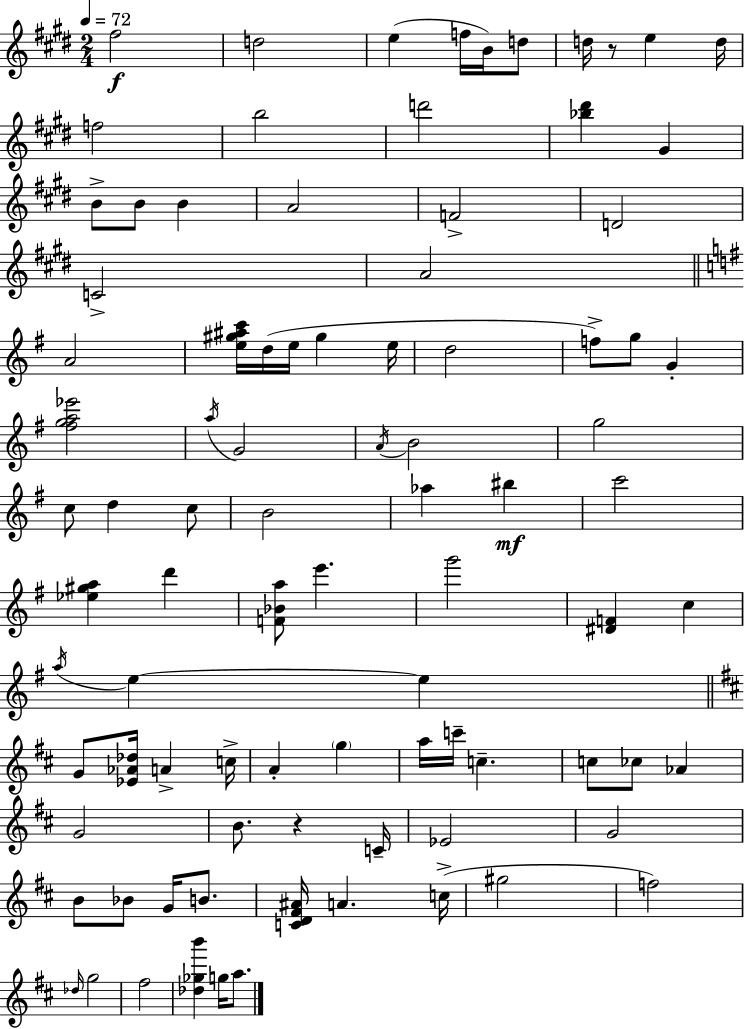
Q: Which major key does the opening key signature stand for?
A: E major